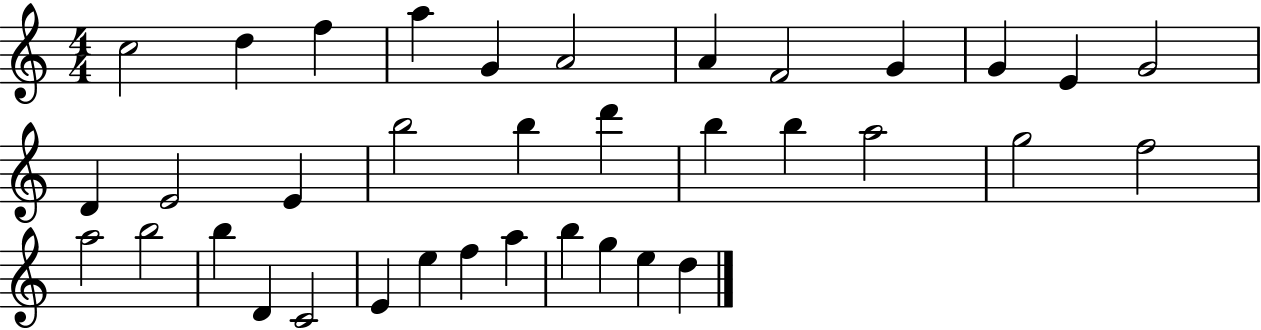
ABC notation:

X:1
T:
M:4/4
L:1/8
K:C
c4 d2 f2 | a2 G2 A4 | A2 F4 G2 | G2 E2 G4 |
D2 E4 E2 | b4 b2 d'2 | b2 b2 a4 | g4 f4 |
a4 b4 | b2 D2 C4 | E2 e2 f2 a2 | b2 g2 e2 d2 |]